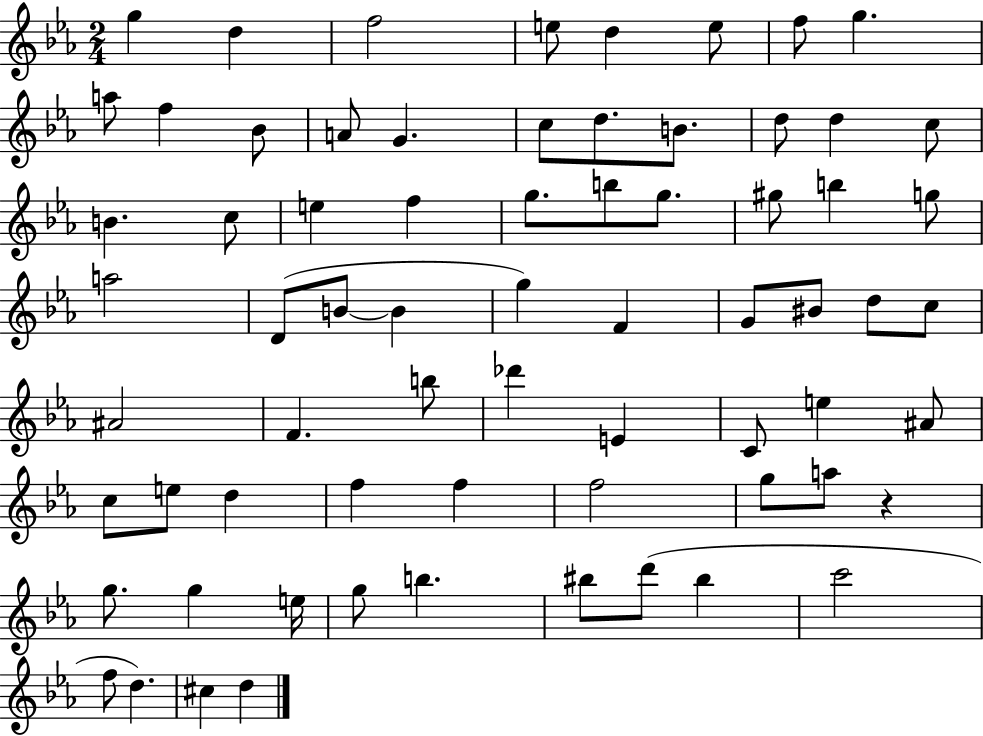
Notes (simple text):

G5/q D5/q F5/h E5/e D5/q E5/e F5/e G5/q. A5/e F5/q Bb4/e A4/e G4/q. C5/e D5/e. B4/e. D5/e D5/q C5/e B4/q. C5/e E5/q F5/q G5/e. B5/e G5/e. G#5/e B5/q G5/e A5/h D4/e B4/e B4/q G5/q F4/q G4/e B#4/e D5/e C5/e A#4/h F4/q. B5/e Db6/q E4/q C4/e E5/q A#4/e C5/e E5/e D5/q F5/q F5/q F5/h G5/e A5/e R/q G5/e. G5/q E5/s G5/e B5/q. B#5/e D6/e B#5/q C6/h F5/e D5/q. C#5/q D5/q